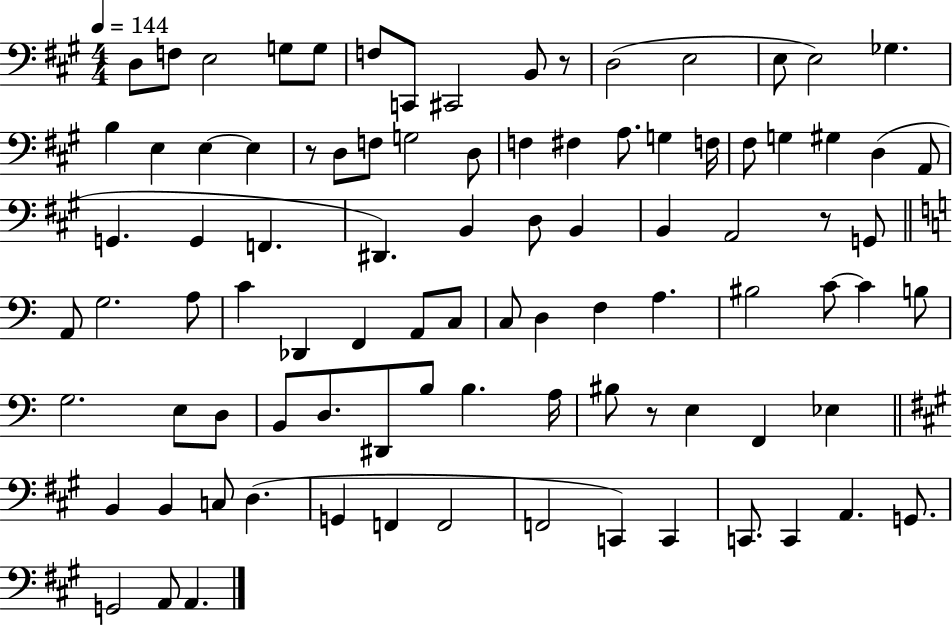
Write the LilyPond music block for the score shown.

{
  \clef bass
  \numericTimeSignature
  \time 4/4
  \key a \major
  \tempo 4 = 144
  d8 f8 e2 g8 g8 | f8 c,8 cis,2 b,8 r8 | d2( e2 | e8 e2) ges4. | \break b4 e4 e4~ e4 | r8 d8 f8 g2 d8 | f4 fis4 a8. g4 f16 | fis8 g4 gis4 d4( a,8 | \break g,4. g,4 f,4. | dis,4.) b,4 d8 b,4 | b,4 a,2 r8 g,8 | \bar "||" \break \key a \minor a,8 g2. a8 | c'4 des,4 f,4 a,8 c8 | c8 d4 f4 a4. | bis2 c'8~ c'4 b8 | \break g2. e8 d8 | b,8 d8. dis,8 b8 b4. a16 | bis8 r8 e4 f,4 ees4 | \bar "||" \break \key a \major b,4 b,4 c8 d4.( | g,4 f,4 f,2 | f,2 c,4) c,4 | c,8. c,4 a,4. g,8. | \break g,2 a,8 a,4. | \bar "|."
}